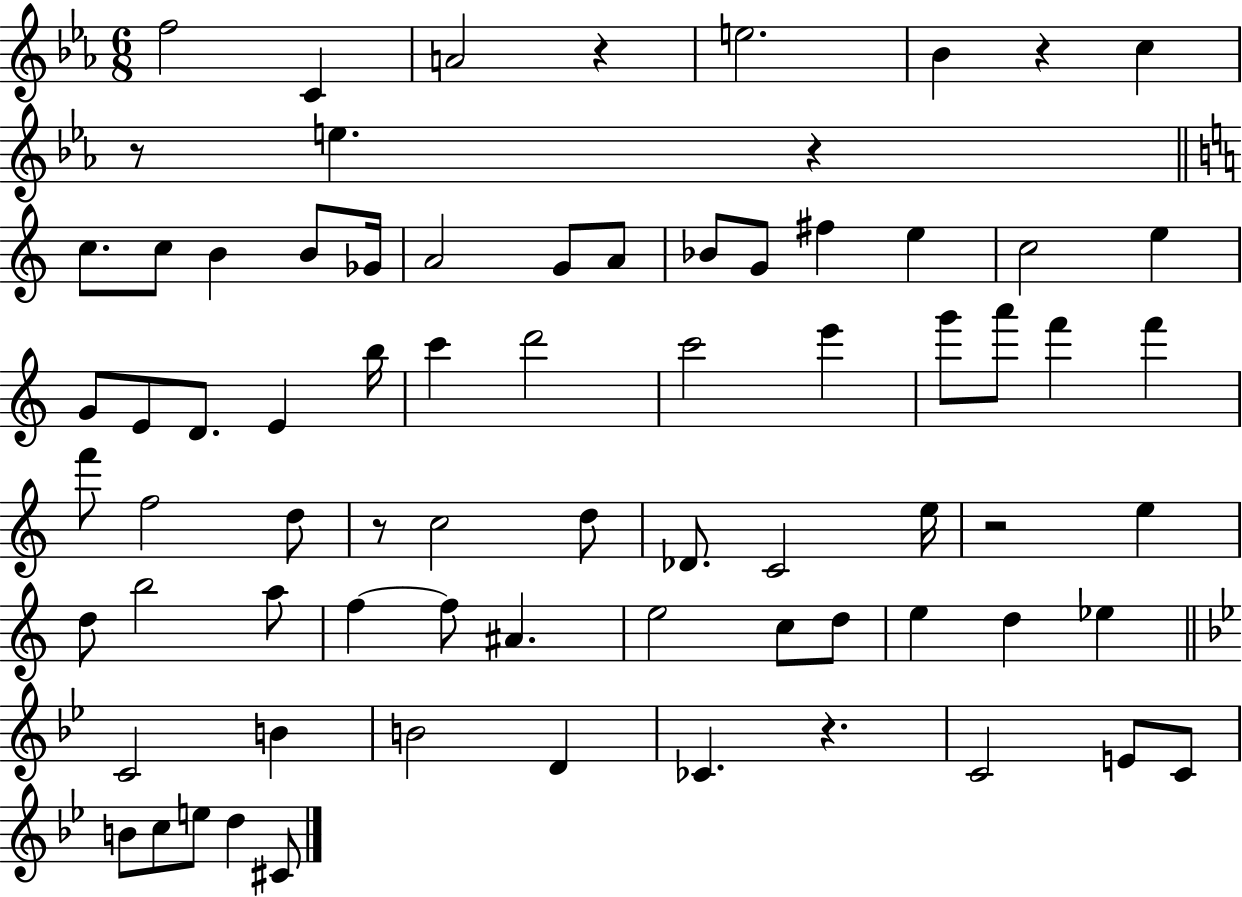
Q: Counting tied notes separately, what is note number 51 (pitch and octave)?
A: C5